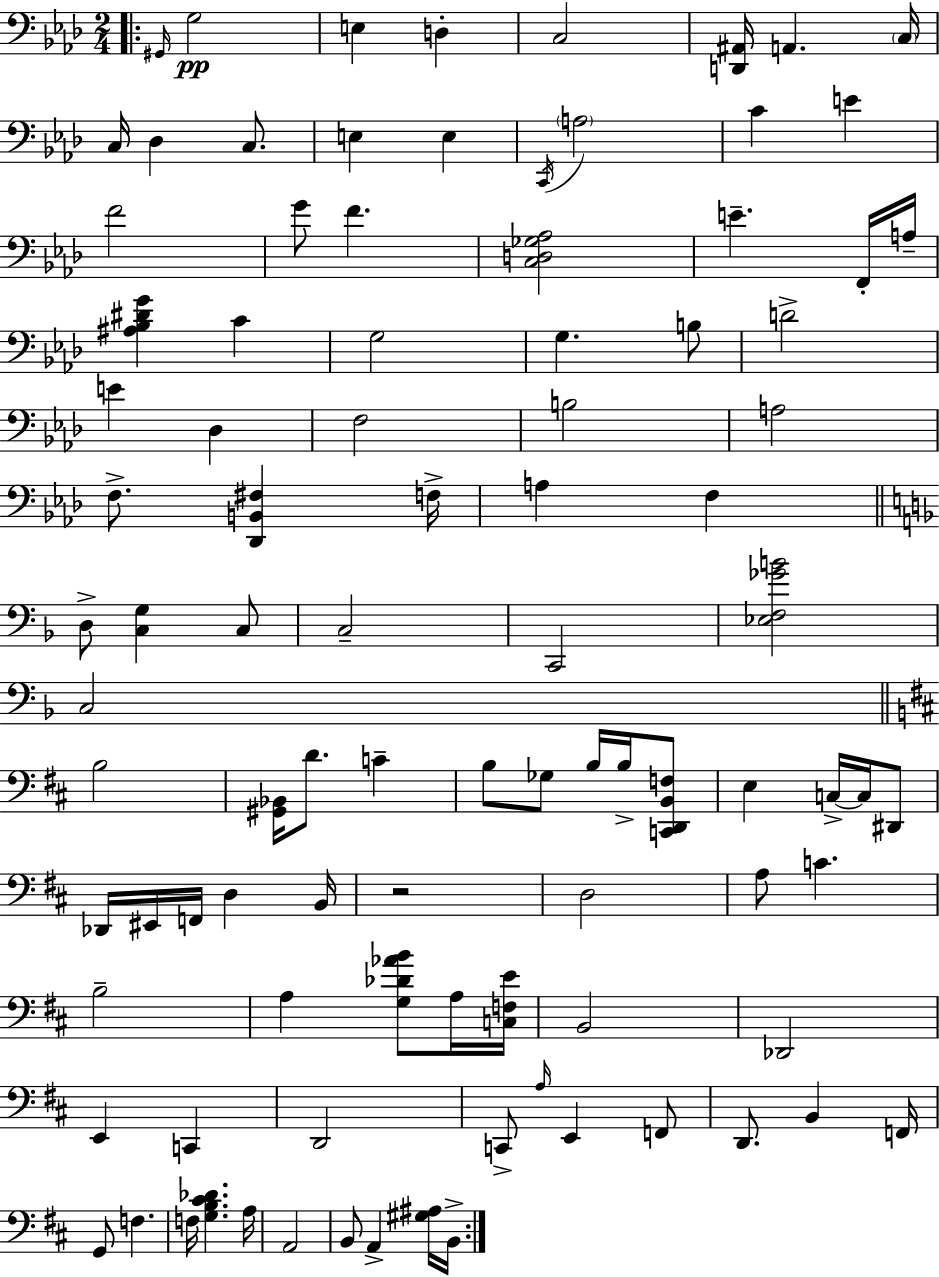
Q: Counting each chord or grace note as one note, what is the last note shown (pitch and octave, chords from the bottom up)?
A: B2